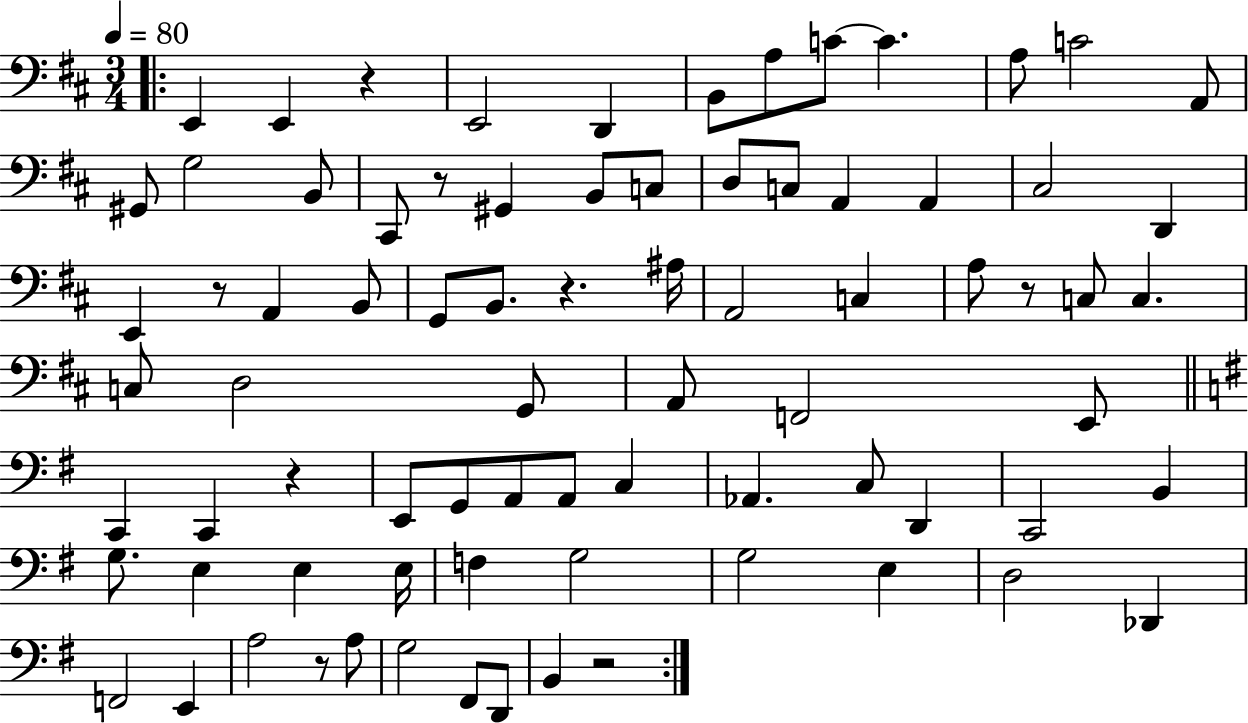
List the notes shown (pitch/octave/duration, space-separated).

E2/q E2/q R/q E2/h D2/q B2/e A3/e C4/e C4/q. A3/e C4/h A2/e G#2/e G3/h B2/e C#2/e R/e G#2/q B2/e C3/e D3/e C3/e A2/q A2/q C#3/h D2/q E2/q R/e A2/q B2/e G2/e B2/e. R/q. A#3/s A2/h C3/q A3/e R/e C3/e C3/q. C3/e D3/h G2/e A2/e F2/h E2/e C2/q C2/q R/q E2/e G2/e A2/e A2/e C3/q Ab2/q. C3/e D2/q C2/h B2/q G3/e. E3/q E3/q E3/s F3/q G3/h G3/h E3/q D3/h Db2/q F2/h E2/q A3/h R/e A3/e G3/h F#2/e D2/e B2/q R/h